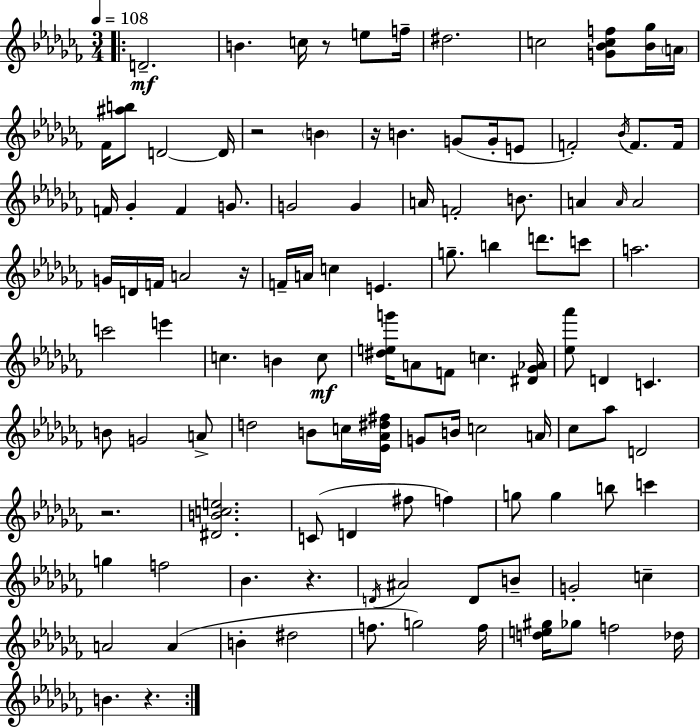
D4/h. B4/q. C5/s R/e E5/e F5/s D#5/h. C5/h [G4,Bb4,C5,F5]/e [Bb4,Gb5]/s A4/s Fb4/s [A#5,B5]/e D4/h D4/s R/h B4/q R/s B4/q. G4/e G4/s E4/e F4/h {Bb4/s} F4/e. F4/s F4/s Gb4/q F4/q G4/e. G4/h G4/q A4/s F4/h B4/e. A4/q {A4/s} A4/h G4/s D4/s F4/s A4/h R/s F4/s A4/s C5/q E4/q. G5/e. B5/q D6/e. C6/e A5/h. C6/h E6/q C5/q. B4/q C5/e [D#5,E5,G6]/s A4/e F4/e C5/q. [D#4,Gb4,Ab4]/s [Eb5,Ab6]/e D4/q C4/q. B4/e G4/h A4/e D5/h B4/e C5/s [Eb4,Ab4,D#5,F#5]/s G4/e B4/s C5/h A4/s Cb5/e Ab5/e D4/h R/h. [D#4,B4,C5,E5]/h. C4/e D4/q F#5/e F5/q G5/e G5/q B5/e C6/q G5/q F5/h Bb4/q. R/q. {D4/s} A#4/h D4/e B4/e G4/h C5/q A4/h A4/q B4/q D#5/h F5/e. G5/h F5/s [D5,E5,G#5]/s Gb5/e F5/h Db5/s B4/q. R/q.